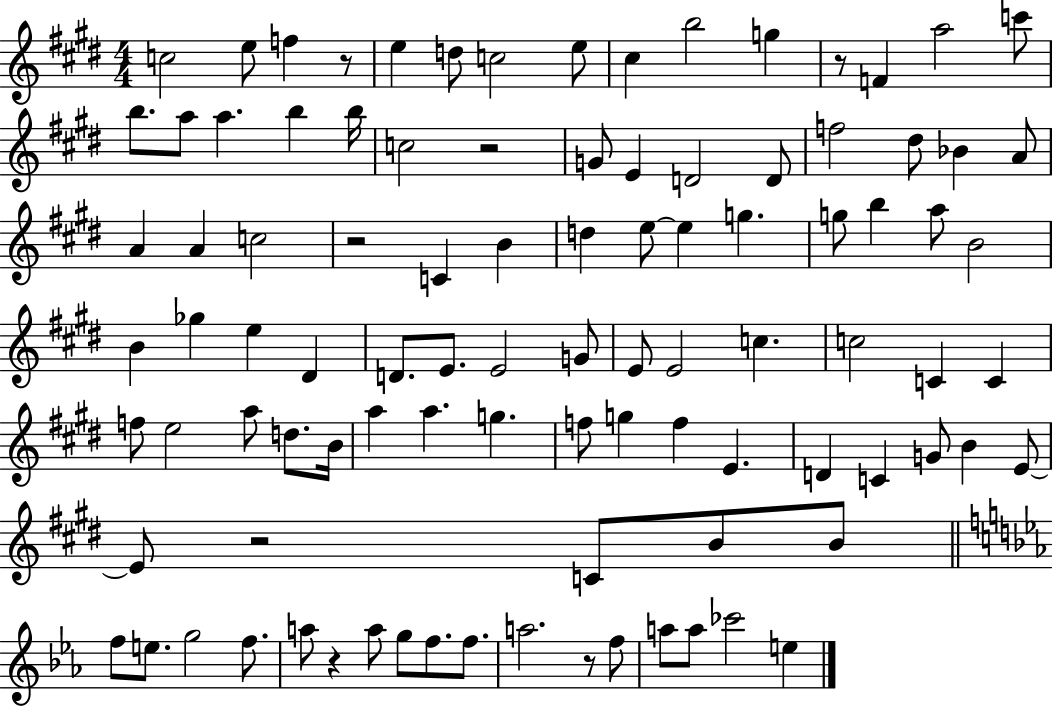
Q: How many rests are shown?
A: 7